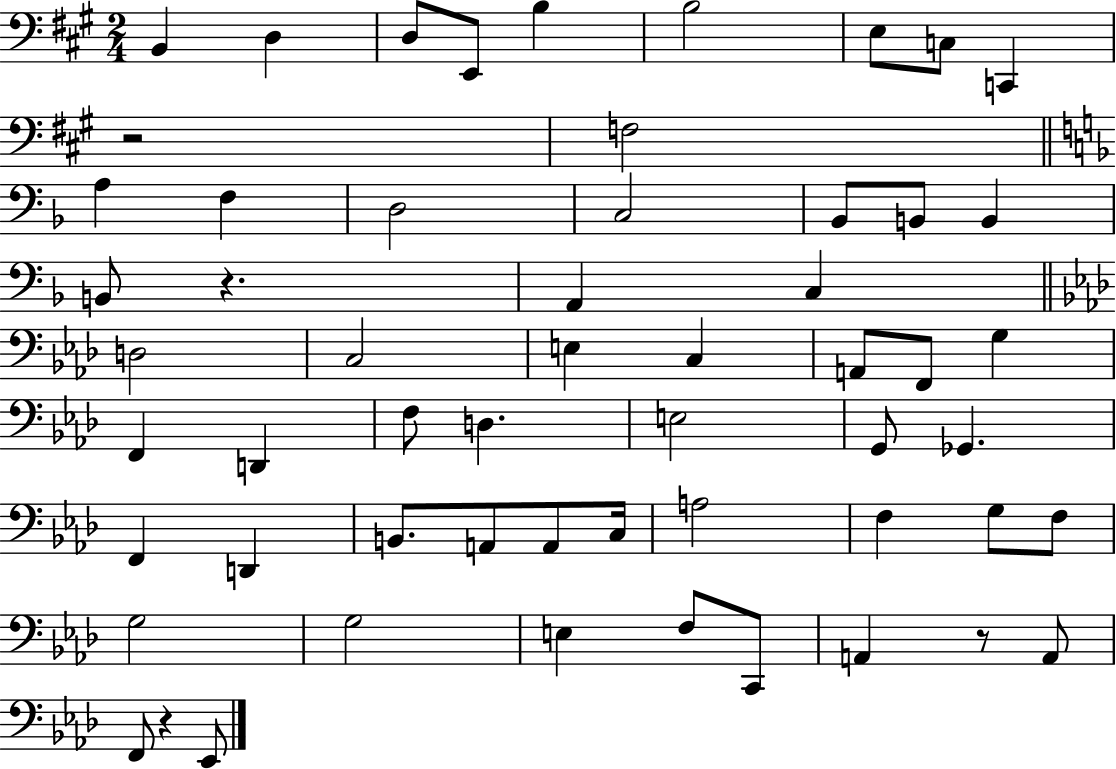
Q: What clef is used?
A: bass